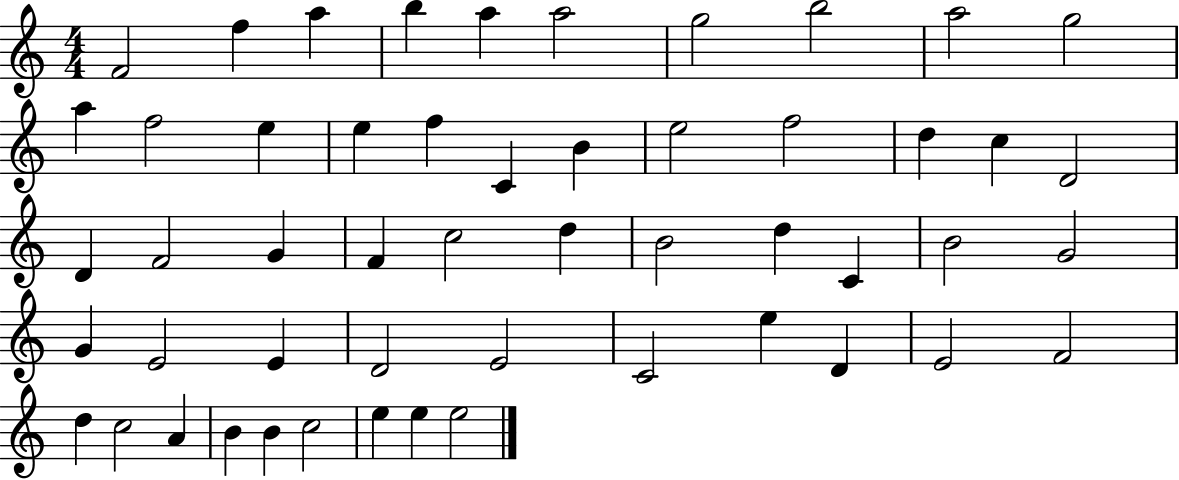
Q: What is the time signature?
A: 4/4